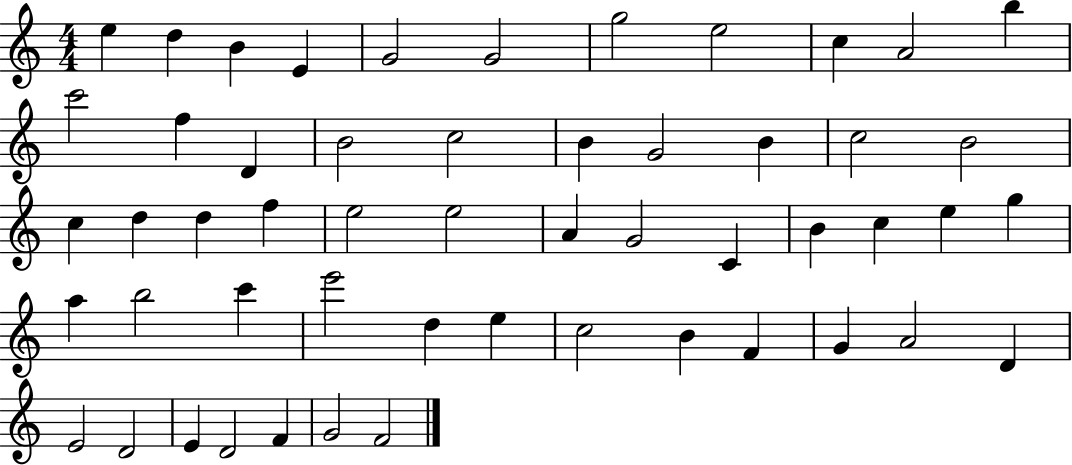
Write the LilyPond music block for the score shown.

{
  \clef treble
  \numericTimeSignature
  \time 4/4
  \key c \major
  e''4 d''4 b'4 e'4 | g'2 g'2 | g''2 e''2 | c''4 a'2 b''4 | \break c'''2 f''4 d'4 | b'2 c''2 | b'4 g'2 b'4 | c''2 b'2 | \break c''4 d''4 d''4 f''4 | e''2 e''2 | a'4 g'2 c'4 | b'4 c''4 e''4 g''4 | \break a''4 b''2 c'''4 | e'''2 d''4 e''4 | c''2 b'4 f'4 | g'4 a'2 d'4 | \break e'2 d'2 | e'4 d'2 f'4 | g'2 f'2 | \bar "|."
}